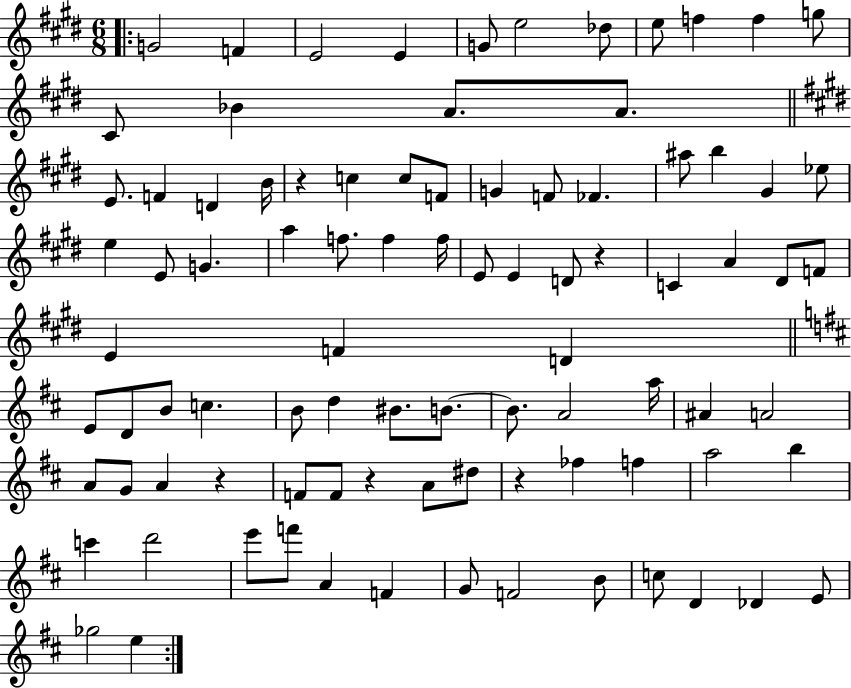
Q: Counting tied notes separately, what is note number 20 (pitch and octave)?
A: C5